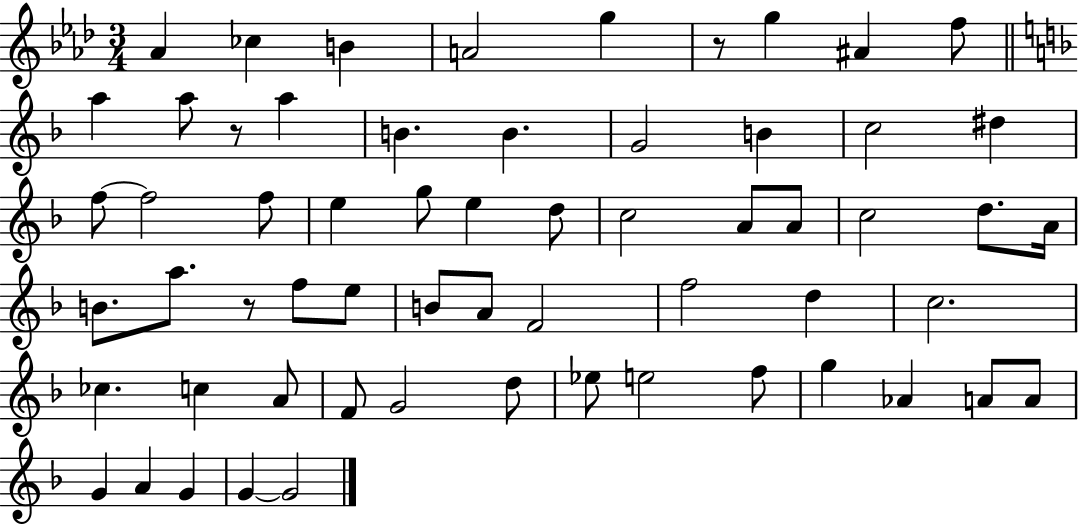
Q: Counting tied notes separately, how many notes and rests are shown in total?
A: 61